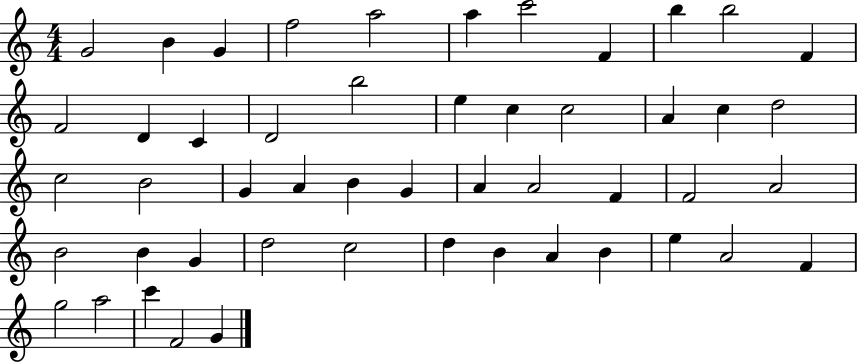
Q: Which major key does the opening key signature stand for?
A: C major